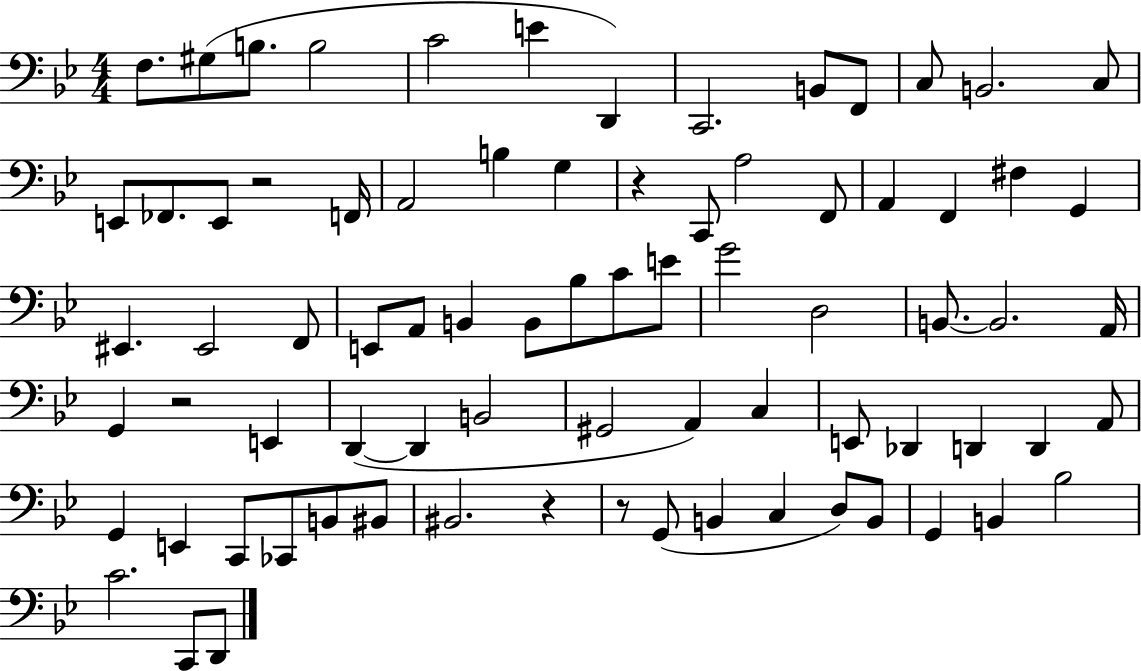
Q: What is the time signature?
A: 4/4